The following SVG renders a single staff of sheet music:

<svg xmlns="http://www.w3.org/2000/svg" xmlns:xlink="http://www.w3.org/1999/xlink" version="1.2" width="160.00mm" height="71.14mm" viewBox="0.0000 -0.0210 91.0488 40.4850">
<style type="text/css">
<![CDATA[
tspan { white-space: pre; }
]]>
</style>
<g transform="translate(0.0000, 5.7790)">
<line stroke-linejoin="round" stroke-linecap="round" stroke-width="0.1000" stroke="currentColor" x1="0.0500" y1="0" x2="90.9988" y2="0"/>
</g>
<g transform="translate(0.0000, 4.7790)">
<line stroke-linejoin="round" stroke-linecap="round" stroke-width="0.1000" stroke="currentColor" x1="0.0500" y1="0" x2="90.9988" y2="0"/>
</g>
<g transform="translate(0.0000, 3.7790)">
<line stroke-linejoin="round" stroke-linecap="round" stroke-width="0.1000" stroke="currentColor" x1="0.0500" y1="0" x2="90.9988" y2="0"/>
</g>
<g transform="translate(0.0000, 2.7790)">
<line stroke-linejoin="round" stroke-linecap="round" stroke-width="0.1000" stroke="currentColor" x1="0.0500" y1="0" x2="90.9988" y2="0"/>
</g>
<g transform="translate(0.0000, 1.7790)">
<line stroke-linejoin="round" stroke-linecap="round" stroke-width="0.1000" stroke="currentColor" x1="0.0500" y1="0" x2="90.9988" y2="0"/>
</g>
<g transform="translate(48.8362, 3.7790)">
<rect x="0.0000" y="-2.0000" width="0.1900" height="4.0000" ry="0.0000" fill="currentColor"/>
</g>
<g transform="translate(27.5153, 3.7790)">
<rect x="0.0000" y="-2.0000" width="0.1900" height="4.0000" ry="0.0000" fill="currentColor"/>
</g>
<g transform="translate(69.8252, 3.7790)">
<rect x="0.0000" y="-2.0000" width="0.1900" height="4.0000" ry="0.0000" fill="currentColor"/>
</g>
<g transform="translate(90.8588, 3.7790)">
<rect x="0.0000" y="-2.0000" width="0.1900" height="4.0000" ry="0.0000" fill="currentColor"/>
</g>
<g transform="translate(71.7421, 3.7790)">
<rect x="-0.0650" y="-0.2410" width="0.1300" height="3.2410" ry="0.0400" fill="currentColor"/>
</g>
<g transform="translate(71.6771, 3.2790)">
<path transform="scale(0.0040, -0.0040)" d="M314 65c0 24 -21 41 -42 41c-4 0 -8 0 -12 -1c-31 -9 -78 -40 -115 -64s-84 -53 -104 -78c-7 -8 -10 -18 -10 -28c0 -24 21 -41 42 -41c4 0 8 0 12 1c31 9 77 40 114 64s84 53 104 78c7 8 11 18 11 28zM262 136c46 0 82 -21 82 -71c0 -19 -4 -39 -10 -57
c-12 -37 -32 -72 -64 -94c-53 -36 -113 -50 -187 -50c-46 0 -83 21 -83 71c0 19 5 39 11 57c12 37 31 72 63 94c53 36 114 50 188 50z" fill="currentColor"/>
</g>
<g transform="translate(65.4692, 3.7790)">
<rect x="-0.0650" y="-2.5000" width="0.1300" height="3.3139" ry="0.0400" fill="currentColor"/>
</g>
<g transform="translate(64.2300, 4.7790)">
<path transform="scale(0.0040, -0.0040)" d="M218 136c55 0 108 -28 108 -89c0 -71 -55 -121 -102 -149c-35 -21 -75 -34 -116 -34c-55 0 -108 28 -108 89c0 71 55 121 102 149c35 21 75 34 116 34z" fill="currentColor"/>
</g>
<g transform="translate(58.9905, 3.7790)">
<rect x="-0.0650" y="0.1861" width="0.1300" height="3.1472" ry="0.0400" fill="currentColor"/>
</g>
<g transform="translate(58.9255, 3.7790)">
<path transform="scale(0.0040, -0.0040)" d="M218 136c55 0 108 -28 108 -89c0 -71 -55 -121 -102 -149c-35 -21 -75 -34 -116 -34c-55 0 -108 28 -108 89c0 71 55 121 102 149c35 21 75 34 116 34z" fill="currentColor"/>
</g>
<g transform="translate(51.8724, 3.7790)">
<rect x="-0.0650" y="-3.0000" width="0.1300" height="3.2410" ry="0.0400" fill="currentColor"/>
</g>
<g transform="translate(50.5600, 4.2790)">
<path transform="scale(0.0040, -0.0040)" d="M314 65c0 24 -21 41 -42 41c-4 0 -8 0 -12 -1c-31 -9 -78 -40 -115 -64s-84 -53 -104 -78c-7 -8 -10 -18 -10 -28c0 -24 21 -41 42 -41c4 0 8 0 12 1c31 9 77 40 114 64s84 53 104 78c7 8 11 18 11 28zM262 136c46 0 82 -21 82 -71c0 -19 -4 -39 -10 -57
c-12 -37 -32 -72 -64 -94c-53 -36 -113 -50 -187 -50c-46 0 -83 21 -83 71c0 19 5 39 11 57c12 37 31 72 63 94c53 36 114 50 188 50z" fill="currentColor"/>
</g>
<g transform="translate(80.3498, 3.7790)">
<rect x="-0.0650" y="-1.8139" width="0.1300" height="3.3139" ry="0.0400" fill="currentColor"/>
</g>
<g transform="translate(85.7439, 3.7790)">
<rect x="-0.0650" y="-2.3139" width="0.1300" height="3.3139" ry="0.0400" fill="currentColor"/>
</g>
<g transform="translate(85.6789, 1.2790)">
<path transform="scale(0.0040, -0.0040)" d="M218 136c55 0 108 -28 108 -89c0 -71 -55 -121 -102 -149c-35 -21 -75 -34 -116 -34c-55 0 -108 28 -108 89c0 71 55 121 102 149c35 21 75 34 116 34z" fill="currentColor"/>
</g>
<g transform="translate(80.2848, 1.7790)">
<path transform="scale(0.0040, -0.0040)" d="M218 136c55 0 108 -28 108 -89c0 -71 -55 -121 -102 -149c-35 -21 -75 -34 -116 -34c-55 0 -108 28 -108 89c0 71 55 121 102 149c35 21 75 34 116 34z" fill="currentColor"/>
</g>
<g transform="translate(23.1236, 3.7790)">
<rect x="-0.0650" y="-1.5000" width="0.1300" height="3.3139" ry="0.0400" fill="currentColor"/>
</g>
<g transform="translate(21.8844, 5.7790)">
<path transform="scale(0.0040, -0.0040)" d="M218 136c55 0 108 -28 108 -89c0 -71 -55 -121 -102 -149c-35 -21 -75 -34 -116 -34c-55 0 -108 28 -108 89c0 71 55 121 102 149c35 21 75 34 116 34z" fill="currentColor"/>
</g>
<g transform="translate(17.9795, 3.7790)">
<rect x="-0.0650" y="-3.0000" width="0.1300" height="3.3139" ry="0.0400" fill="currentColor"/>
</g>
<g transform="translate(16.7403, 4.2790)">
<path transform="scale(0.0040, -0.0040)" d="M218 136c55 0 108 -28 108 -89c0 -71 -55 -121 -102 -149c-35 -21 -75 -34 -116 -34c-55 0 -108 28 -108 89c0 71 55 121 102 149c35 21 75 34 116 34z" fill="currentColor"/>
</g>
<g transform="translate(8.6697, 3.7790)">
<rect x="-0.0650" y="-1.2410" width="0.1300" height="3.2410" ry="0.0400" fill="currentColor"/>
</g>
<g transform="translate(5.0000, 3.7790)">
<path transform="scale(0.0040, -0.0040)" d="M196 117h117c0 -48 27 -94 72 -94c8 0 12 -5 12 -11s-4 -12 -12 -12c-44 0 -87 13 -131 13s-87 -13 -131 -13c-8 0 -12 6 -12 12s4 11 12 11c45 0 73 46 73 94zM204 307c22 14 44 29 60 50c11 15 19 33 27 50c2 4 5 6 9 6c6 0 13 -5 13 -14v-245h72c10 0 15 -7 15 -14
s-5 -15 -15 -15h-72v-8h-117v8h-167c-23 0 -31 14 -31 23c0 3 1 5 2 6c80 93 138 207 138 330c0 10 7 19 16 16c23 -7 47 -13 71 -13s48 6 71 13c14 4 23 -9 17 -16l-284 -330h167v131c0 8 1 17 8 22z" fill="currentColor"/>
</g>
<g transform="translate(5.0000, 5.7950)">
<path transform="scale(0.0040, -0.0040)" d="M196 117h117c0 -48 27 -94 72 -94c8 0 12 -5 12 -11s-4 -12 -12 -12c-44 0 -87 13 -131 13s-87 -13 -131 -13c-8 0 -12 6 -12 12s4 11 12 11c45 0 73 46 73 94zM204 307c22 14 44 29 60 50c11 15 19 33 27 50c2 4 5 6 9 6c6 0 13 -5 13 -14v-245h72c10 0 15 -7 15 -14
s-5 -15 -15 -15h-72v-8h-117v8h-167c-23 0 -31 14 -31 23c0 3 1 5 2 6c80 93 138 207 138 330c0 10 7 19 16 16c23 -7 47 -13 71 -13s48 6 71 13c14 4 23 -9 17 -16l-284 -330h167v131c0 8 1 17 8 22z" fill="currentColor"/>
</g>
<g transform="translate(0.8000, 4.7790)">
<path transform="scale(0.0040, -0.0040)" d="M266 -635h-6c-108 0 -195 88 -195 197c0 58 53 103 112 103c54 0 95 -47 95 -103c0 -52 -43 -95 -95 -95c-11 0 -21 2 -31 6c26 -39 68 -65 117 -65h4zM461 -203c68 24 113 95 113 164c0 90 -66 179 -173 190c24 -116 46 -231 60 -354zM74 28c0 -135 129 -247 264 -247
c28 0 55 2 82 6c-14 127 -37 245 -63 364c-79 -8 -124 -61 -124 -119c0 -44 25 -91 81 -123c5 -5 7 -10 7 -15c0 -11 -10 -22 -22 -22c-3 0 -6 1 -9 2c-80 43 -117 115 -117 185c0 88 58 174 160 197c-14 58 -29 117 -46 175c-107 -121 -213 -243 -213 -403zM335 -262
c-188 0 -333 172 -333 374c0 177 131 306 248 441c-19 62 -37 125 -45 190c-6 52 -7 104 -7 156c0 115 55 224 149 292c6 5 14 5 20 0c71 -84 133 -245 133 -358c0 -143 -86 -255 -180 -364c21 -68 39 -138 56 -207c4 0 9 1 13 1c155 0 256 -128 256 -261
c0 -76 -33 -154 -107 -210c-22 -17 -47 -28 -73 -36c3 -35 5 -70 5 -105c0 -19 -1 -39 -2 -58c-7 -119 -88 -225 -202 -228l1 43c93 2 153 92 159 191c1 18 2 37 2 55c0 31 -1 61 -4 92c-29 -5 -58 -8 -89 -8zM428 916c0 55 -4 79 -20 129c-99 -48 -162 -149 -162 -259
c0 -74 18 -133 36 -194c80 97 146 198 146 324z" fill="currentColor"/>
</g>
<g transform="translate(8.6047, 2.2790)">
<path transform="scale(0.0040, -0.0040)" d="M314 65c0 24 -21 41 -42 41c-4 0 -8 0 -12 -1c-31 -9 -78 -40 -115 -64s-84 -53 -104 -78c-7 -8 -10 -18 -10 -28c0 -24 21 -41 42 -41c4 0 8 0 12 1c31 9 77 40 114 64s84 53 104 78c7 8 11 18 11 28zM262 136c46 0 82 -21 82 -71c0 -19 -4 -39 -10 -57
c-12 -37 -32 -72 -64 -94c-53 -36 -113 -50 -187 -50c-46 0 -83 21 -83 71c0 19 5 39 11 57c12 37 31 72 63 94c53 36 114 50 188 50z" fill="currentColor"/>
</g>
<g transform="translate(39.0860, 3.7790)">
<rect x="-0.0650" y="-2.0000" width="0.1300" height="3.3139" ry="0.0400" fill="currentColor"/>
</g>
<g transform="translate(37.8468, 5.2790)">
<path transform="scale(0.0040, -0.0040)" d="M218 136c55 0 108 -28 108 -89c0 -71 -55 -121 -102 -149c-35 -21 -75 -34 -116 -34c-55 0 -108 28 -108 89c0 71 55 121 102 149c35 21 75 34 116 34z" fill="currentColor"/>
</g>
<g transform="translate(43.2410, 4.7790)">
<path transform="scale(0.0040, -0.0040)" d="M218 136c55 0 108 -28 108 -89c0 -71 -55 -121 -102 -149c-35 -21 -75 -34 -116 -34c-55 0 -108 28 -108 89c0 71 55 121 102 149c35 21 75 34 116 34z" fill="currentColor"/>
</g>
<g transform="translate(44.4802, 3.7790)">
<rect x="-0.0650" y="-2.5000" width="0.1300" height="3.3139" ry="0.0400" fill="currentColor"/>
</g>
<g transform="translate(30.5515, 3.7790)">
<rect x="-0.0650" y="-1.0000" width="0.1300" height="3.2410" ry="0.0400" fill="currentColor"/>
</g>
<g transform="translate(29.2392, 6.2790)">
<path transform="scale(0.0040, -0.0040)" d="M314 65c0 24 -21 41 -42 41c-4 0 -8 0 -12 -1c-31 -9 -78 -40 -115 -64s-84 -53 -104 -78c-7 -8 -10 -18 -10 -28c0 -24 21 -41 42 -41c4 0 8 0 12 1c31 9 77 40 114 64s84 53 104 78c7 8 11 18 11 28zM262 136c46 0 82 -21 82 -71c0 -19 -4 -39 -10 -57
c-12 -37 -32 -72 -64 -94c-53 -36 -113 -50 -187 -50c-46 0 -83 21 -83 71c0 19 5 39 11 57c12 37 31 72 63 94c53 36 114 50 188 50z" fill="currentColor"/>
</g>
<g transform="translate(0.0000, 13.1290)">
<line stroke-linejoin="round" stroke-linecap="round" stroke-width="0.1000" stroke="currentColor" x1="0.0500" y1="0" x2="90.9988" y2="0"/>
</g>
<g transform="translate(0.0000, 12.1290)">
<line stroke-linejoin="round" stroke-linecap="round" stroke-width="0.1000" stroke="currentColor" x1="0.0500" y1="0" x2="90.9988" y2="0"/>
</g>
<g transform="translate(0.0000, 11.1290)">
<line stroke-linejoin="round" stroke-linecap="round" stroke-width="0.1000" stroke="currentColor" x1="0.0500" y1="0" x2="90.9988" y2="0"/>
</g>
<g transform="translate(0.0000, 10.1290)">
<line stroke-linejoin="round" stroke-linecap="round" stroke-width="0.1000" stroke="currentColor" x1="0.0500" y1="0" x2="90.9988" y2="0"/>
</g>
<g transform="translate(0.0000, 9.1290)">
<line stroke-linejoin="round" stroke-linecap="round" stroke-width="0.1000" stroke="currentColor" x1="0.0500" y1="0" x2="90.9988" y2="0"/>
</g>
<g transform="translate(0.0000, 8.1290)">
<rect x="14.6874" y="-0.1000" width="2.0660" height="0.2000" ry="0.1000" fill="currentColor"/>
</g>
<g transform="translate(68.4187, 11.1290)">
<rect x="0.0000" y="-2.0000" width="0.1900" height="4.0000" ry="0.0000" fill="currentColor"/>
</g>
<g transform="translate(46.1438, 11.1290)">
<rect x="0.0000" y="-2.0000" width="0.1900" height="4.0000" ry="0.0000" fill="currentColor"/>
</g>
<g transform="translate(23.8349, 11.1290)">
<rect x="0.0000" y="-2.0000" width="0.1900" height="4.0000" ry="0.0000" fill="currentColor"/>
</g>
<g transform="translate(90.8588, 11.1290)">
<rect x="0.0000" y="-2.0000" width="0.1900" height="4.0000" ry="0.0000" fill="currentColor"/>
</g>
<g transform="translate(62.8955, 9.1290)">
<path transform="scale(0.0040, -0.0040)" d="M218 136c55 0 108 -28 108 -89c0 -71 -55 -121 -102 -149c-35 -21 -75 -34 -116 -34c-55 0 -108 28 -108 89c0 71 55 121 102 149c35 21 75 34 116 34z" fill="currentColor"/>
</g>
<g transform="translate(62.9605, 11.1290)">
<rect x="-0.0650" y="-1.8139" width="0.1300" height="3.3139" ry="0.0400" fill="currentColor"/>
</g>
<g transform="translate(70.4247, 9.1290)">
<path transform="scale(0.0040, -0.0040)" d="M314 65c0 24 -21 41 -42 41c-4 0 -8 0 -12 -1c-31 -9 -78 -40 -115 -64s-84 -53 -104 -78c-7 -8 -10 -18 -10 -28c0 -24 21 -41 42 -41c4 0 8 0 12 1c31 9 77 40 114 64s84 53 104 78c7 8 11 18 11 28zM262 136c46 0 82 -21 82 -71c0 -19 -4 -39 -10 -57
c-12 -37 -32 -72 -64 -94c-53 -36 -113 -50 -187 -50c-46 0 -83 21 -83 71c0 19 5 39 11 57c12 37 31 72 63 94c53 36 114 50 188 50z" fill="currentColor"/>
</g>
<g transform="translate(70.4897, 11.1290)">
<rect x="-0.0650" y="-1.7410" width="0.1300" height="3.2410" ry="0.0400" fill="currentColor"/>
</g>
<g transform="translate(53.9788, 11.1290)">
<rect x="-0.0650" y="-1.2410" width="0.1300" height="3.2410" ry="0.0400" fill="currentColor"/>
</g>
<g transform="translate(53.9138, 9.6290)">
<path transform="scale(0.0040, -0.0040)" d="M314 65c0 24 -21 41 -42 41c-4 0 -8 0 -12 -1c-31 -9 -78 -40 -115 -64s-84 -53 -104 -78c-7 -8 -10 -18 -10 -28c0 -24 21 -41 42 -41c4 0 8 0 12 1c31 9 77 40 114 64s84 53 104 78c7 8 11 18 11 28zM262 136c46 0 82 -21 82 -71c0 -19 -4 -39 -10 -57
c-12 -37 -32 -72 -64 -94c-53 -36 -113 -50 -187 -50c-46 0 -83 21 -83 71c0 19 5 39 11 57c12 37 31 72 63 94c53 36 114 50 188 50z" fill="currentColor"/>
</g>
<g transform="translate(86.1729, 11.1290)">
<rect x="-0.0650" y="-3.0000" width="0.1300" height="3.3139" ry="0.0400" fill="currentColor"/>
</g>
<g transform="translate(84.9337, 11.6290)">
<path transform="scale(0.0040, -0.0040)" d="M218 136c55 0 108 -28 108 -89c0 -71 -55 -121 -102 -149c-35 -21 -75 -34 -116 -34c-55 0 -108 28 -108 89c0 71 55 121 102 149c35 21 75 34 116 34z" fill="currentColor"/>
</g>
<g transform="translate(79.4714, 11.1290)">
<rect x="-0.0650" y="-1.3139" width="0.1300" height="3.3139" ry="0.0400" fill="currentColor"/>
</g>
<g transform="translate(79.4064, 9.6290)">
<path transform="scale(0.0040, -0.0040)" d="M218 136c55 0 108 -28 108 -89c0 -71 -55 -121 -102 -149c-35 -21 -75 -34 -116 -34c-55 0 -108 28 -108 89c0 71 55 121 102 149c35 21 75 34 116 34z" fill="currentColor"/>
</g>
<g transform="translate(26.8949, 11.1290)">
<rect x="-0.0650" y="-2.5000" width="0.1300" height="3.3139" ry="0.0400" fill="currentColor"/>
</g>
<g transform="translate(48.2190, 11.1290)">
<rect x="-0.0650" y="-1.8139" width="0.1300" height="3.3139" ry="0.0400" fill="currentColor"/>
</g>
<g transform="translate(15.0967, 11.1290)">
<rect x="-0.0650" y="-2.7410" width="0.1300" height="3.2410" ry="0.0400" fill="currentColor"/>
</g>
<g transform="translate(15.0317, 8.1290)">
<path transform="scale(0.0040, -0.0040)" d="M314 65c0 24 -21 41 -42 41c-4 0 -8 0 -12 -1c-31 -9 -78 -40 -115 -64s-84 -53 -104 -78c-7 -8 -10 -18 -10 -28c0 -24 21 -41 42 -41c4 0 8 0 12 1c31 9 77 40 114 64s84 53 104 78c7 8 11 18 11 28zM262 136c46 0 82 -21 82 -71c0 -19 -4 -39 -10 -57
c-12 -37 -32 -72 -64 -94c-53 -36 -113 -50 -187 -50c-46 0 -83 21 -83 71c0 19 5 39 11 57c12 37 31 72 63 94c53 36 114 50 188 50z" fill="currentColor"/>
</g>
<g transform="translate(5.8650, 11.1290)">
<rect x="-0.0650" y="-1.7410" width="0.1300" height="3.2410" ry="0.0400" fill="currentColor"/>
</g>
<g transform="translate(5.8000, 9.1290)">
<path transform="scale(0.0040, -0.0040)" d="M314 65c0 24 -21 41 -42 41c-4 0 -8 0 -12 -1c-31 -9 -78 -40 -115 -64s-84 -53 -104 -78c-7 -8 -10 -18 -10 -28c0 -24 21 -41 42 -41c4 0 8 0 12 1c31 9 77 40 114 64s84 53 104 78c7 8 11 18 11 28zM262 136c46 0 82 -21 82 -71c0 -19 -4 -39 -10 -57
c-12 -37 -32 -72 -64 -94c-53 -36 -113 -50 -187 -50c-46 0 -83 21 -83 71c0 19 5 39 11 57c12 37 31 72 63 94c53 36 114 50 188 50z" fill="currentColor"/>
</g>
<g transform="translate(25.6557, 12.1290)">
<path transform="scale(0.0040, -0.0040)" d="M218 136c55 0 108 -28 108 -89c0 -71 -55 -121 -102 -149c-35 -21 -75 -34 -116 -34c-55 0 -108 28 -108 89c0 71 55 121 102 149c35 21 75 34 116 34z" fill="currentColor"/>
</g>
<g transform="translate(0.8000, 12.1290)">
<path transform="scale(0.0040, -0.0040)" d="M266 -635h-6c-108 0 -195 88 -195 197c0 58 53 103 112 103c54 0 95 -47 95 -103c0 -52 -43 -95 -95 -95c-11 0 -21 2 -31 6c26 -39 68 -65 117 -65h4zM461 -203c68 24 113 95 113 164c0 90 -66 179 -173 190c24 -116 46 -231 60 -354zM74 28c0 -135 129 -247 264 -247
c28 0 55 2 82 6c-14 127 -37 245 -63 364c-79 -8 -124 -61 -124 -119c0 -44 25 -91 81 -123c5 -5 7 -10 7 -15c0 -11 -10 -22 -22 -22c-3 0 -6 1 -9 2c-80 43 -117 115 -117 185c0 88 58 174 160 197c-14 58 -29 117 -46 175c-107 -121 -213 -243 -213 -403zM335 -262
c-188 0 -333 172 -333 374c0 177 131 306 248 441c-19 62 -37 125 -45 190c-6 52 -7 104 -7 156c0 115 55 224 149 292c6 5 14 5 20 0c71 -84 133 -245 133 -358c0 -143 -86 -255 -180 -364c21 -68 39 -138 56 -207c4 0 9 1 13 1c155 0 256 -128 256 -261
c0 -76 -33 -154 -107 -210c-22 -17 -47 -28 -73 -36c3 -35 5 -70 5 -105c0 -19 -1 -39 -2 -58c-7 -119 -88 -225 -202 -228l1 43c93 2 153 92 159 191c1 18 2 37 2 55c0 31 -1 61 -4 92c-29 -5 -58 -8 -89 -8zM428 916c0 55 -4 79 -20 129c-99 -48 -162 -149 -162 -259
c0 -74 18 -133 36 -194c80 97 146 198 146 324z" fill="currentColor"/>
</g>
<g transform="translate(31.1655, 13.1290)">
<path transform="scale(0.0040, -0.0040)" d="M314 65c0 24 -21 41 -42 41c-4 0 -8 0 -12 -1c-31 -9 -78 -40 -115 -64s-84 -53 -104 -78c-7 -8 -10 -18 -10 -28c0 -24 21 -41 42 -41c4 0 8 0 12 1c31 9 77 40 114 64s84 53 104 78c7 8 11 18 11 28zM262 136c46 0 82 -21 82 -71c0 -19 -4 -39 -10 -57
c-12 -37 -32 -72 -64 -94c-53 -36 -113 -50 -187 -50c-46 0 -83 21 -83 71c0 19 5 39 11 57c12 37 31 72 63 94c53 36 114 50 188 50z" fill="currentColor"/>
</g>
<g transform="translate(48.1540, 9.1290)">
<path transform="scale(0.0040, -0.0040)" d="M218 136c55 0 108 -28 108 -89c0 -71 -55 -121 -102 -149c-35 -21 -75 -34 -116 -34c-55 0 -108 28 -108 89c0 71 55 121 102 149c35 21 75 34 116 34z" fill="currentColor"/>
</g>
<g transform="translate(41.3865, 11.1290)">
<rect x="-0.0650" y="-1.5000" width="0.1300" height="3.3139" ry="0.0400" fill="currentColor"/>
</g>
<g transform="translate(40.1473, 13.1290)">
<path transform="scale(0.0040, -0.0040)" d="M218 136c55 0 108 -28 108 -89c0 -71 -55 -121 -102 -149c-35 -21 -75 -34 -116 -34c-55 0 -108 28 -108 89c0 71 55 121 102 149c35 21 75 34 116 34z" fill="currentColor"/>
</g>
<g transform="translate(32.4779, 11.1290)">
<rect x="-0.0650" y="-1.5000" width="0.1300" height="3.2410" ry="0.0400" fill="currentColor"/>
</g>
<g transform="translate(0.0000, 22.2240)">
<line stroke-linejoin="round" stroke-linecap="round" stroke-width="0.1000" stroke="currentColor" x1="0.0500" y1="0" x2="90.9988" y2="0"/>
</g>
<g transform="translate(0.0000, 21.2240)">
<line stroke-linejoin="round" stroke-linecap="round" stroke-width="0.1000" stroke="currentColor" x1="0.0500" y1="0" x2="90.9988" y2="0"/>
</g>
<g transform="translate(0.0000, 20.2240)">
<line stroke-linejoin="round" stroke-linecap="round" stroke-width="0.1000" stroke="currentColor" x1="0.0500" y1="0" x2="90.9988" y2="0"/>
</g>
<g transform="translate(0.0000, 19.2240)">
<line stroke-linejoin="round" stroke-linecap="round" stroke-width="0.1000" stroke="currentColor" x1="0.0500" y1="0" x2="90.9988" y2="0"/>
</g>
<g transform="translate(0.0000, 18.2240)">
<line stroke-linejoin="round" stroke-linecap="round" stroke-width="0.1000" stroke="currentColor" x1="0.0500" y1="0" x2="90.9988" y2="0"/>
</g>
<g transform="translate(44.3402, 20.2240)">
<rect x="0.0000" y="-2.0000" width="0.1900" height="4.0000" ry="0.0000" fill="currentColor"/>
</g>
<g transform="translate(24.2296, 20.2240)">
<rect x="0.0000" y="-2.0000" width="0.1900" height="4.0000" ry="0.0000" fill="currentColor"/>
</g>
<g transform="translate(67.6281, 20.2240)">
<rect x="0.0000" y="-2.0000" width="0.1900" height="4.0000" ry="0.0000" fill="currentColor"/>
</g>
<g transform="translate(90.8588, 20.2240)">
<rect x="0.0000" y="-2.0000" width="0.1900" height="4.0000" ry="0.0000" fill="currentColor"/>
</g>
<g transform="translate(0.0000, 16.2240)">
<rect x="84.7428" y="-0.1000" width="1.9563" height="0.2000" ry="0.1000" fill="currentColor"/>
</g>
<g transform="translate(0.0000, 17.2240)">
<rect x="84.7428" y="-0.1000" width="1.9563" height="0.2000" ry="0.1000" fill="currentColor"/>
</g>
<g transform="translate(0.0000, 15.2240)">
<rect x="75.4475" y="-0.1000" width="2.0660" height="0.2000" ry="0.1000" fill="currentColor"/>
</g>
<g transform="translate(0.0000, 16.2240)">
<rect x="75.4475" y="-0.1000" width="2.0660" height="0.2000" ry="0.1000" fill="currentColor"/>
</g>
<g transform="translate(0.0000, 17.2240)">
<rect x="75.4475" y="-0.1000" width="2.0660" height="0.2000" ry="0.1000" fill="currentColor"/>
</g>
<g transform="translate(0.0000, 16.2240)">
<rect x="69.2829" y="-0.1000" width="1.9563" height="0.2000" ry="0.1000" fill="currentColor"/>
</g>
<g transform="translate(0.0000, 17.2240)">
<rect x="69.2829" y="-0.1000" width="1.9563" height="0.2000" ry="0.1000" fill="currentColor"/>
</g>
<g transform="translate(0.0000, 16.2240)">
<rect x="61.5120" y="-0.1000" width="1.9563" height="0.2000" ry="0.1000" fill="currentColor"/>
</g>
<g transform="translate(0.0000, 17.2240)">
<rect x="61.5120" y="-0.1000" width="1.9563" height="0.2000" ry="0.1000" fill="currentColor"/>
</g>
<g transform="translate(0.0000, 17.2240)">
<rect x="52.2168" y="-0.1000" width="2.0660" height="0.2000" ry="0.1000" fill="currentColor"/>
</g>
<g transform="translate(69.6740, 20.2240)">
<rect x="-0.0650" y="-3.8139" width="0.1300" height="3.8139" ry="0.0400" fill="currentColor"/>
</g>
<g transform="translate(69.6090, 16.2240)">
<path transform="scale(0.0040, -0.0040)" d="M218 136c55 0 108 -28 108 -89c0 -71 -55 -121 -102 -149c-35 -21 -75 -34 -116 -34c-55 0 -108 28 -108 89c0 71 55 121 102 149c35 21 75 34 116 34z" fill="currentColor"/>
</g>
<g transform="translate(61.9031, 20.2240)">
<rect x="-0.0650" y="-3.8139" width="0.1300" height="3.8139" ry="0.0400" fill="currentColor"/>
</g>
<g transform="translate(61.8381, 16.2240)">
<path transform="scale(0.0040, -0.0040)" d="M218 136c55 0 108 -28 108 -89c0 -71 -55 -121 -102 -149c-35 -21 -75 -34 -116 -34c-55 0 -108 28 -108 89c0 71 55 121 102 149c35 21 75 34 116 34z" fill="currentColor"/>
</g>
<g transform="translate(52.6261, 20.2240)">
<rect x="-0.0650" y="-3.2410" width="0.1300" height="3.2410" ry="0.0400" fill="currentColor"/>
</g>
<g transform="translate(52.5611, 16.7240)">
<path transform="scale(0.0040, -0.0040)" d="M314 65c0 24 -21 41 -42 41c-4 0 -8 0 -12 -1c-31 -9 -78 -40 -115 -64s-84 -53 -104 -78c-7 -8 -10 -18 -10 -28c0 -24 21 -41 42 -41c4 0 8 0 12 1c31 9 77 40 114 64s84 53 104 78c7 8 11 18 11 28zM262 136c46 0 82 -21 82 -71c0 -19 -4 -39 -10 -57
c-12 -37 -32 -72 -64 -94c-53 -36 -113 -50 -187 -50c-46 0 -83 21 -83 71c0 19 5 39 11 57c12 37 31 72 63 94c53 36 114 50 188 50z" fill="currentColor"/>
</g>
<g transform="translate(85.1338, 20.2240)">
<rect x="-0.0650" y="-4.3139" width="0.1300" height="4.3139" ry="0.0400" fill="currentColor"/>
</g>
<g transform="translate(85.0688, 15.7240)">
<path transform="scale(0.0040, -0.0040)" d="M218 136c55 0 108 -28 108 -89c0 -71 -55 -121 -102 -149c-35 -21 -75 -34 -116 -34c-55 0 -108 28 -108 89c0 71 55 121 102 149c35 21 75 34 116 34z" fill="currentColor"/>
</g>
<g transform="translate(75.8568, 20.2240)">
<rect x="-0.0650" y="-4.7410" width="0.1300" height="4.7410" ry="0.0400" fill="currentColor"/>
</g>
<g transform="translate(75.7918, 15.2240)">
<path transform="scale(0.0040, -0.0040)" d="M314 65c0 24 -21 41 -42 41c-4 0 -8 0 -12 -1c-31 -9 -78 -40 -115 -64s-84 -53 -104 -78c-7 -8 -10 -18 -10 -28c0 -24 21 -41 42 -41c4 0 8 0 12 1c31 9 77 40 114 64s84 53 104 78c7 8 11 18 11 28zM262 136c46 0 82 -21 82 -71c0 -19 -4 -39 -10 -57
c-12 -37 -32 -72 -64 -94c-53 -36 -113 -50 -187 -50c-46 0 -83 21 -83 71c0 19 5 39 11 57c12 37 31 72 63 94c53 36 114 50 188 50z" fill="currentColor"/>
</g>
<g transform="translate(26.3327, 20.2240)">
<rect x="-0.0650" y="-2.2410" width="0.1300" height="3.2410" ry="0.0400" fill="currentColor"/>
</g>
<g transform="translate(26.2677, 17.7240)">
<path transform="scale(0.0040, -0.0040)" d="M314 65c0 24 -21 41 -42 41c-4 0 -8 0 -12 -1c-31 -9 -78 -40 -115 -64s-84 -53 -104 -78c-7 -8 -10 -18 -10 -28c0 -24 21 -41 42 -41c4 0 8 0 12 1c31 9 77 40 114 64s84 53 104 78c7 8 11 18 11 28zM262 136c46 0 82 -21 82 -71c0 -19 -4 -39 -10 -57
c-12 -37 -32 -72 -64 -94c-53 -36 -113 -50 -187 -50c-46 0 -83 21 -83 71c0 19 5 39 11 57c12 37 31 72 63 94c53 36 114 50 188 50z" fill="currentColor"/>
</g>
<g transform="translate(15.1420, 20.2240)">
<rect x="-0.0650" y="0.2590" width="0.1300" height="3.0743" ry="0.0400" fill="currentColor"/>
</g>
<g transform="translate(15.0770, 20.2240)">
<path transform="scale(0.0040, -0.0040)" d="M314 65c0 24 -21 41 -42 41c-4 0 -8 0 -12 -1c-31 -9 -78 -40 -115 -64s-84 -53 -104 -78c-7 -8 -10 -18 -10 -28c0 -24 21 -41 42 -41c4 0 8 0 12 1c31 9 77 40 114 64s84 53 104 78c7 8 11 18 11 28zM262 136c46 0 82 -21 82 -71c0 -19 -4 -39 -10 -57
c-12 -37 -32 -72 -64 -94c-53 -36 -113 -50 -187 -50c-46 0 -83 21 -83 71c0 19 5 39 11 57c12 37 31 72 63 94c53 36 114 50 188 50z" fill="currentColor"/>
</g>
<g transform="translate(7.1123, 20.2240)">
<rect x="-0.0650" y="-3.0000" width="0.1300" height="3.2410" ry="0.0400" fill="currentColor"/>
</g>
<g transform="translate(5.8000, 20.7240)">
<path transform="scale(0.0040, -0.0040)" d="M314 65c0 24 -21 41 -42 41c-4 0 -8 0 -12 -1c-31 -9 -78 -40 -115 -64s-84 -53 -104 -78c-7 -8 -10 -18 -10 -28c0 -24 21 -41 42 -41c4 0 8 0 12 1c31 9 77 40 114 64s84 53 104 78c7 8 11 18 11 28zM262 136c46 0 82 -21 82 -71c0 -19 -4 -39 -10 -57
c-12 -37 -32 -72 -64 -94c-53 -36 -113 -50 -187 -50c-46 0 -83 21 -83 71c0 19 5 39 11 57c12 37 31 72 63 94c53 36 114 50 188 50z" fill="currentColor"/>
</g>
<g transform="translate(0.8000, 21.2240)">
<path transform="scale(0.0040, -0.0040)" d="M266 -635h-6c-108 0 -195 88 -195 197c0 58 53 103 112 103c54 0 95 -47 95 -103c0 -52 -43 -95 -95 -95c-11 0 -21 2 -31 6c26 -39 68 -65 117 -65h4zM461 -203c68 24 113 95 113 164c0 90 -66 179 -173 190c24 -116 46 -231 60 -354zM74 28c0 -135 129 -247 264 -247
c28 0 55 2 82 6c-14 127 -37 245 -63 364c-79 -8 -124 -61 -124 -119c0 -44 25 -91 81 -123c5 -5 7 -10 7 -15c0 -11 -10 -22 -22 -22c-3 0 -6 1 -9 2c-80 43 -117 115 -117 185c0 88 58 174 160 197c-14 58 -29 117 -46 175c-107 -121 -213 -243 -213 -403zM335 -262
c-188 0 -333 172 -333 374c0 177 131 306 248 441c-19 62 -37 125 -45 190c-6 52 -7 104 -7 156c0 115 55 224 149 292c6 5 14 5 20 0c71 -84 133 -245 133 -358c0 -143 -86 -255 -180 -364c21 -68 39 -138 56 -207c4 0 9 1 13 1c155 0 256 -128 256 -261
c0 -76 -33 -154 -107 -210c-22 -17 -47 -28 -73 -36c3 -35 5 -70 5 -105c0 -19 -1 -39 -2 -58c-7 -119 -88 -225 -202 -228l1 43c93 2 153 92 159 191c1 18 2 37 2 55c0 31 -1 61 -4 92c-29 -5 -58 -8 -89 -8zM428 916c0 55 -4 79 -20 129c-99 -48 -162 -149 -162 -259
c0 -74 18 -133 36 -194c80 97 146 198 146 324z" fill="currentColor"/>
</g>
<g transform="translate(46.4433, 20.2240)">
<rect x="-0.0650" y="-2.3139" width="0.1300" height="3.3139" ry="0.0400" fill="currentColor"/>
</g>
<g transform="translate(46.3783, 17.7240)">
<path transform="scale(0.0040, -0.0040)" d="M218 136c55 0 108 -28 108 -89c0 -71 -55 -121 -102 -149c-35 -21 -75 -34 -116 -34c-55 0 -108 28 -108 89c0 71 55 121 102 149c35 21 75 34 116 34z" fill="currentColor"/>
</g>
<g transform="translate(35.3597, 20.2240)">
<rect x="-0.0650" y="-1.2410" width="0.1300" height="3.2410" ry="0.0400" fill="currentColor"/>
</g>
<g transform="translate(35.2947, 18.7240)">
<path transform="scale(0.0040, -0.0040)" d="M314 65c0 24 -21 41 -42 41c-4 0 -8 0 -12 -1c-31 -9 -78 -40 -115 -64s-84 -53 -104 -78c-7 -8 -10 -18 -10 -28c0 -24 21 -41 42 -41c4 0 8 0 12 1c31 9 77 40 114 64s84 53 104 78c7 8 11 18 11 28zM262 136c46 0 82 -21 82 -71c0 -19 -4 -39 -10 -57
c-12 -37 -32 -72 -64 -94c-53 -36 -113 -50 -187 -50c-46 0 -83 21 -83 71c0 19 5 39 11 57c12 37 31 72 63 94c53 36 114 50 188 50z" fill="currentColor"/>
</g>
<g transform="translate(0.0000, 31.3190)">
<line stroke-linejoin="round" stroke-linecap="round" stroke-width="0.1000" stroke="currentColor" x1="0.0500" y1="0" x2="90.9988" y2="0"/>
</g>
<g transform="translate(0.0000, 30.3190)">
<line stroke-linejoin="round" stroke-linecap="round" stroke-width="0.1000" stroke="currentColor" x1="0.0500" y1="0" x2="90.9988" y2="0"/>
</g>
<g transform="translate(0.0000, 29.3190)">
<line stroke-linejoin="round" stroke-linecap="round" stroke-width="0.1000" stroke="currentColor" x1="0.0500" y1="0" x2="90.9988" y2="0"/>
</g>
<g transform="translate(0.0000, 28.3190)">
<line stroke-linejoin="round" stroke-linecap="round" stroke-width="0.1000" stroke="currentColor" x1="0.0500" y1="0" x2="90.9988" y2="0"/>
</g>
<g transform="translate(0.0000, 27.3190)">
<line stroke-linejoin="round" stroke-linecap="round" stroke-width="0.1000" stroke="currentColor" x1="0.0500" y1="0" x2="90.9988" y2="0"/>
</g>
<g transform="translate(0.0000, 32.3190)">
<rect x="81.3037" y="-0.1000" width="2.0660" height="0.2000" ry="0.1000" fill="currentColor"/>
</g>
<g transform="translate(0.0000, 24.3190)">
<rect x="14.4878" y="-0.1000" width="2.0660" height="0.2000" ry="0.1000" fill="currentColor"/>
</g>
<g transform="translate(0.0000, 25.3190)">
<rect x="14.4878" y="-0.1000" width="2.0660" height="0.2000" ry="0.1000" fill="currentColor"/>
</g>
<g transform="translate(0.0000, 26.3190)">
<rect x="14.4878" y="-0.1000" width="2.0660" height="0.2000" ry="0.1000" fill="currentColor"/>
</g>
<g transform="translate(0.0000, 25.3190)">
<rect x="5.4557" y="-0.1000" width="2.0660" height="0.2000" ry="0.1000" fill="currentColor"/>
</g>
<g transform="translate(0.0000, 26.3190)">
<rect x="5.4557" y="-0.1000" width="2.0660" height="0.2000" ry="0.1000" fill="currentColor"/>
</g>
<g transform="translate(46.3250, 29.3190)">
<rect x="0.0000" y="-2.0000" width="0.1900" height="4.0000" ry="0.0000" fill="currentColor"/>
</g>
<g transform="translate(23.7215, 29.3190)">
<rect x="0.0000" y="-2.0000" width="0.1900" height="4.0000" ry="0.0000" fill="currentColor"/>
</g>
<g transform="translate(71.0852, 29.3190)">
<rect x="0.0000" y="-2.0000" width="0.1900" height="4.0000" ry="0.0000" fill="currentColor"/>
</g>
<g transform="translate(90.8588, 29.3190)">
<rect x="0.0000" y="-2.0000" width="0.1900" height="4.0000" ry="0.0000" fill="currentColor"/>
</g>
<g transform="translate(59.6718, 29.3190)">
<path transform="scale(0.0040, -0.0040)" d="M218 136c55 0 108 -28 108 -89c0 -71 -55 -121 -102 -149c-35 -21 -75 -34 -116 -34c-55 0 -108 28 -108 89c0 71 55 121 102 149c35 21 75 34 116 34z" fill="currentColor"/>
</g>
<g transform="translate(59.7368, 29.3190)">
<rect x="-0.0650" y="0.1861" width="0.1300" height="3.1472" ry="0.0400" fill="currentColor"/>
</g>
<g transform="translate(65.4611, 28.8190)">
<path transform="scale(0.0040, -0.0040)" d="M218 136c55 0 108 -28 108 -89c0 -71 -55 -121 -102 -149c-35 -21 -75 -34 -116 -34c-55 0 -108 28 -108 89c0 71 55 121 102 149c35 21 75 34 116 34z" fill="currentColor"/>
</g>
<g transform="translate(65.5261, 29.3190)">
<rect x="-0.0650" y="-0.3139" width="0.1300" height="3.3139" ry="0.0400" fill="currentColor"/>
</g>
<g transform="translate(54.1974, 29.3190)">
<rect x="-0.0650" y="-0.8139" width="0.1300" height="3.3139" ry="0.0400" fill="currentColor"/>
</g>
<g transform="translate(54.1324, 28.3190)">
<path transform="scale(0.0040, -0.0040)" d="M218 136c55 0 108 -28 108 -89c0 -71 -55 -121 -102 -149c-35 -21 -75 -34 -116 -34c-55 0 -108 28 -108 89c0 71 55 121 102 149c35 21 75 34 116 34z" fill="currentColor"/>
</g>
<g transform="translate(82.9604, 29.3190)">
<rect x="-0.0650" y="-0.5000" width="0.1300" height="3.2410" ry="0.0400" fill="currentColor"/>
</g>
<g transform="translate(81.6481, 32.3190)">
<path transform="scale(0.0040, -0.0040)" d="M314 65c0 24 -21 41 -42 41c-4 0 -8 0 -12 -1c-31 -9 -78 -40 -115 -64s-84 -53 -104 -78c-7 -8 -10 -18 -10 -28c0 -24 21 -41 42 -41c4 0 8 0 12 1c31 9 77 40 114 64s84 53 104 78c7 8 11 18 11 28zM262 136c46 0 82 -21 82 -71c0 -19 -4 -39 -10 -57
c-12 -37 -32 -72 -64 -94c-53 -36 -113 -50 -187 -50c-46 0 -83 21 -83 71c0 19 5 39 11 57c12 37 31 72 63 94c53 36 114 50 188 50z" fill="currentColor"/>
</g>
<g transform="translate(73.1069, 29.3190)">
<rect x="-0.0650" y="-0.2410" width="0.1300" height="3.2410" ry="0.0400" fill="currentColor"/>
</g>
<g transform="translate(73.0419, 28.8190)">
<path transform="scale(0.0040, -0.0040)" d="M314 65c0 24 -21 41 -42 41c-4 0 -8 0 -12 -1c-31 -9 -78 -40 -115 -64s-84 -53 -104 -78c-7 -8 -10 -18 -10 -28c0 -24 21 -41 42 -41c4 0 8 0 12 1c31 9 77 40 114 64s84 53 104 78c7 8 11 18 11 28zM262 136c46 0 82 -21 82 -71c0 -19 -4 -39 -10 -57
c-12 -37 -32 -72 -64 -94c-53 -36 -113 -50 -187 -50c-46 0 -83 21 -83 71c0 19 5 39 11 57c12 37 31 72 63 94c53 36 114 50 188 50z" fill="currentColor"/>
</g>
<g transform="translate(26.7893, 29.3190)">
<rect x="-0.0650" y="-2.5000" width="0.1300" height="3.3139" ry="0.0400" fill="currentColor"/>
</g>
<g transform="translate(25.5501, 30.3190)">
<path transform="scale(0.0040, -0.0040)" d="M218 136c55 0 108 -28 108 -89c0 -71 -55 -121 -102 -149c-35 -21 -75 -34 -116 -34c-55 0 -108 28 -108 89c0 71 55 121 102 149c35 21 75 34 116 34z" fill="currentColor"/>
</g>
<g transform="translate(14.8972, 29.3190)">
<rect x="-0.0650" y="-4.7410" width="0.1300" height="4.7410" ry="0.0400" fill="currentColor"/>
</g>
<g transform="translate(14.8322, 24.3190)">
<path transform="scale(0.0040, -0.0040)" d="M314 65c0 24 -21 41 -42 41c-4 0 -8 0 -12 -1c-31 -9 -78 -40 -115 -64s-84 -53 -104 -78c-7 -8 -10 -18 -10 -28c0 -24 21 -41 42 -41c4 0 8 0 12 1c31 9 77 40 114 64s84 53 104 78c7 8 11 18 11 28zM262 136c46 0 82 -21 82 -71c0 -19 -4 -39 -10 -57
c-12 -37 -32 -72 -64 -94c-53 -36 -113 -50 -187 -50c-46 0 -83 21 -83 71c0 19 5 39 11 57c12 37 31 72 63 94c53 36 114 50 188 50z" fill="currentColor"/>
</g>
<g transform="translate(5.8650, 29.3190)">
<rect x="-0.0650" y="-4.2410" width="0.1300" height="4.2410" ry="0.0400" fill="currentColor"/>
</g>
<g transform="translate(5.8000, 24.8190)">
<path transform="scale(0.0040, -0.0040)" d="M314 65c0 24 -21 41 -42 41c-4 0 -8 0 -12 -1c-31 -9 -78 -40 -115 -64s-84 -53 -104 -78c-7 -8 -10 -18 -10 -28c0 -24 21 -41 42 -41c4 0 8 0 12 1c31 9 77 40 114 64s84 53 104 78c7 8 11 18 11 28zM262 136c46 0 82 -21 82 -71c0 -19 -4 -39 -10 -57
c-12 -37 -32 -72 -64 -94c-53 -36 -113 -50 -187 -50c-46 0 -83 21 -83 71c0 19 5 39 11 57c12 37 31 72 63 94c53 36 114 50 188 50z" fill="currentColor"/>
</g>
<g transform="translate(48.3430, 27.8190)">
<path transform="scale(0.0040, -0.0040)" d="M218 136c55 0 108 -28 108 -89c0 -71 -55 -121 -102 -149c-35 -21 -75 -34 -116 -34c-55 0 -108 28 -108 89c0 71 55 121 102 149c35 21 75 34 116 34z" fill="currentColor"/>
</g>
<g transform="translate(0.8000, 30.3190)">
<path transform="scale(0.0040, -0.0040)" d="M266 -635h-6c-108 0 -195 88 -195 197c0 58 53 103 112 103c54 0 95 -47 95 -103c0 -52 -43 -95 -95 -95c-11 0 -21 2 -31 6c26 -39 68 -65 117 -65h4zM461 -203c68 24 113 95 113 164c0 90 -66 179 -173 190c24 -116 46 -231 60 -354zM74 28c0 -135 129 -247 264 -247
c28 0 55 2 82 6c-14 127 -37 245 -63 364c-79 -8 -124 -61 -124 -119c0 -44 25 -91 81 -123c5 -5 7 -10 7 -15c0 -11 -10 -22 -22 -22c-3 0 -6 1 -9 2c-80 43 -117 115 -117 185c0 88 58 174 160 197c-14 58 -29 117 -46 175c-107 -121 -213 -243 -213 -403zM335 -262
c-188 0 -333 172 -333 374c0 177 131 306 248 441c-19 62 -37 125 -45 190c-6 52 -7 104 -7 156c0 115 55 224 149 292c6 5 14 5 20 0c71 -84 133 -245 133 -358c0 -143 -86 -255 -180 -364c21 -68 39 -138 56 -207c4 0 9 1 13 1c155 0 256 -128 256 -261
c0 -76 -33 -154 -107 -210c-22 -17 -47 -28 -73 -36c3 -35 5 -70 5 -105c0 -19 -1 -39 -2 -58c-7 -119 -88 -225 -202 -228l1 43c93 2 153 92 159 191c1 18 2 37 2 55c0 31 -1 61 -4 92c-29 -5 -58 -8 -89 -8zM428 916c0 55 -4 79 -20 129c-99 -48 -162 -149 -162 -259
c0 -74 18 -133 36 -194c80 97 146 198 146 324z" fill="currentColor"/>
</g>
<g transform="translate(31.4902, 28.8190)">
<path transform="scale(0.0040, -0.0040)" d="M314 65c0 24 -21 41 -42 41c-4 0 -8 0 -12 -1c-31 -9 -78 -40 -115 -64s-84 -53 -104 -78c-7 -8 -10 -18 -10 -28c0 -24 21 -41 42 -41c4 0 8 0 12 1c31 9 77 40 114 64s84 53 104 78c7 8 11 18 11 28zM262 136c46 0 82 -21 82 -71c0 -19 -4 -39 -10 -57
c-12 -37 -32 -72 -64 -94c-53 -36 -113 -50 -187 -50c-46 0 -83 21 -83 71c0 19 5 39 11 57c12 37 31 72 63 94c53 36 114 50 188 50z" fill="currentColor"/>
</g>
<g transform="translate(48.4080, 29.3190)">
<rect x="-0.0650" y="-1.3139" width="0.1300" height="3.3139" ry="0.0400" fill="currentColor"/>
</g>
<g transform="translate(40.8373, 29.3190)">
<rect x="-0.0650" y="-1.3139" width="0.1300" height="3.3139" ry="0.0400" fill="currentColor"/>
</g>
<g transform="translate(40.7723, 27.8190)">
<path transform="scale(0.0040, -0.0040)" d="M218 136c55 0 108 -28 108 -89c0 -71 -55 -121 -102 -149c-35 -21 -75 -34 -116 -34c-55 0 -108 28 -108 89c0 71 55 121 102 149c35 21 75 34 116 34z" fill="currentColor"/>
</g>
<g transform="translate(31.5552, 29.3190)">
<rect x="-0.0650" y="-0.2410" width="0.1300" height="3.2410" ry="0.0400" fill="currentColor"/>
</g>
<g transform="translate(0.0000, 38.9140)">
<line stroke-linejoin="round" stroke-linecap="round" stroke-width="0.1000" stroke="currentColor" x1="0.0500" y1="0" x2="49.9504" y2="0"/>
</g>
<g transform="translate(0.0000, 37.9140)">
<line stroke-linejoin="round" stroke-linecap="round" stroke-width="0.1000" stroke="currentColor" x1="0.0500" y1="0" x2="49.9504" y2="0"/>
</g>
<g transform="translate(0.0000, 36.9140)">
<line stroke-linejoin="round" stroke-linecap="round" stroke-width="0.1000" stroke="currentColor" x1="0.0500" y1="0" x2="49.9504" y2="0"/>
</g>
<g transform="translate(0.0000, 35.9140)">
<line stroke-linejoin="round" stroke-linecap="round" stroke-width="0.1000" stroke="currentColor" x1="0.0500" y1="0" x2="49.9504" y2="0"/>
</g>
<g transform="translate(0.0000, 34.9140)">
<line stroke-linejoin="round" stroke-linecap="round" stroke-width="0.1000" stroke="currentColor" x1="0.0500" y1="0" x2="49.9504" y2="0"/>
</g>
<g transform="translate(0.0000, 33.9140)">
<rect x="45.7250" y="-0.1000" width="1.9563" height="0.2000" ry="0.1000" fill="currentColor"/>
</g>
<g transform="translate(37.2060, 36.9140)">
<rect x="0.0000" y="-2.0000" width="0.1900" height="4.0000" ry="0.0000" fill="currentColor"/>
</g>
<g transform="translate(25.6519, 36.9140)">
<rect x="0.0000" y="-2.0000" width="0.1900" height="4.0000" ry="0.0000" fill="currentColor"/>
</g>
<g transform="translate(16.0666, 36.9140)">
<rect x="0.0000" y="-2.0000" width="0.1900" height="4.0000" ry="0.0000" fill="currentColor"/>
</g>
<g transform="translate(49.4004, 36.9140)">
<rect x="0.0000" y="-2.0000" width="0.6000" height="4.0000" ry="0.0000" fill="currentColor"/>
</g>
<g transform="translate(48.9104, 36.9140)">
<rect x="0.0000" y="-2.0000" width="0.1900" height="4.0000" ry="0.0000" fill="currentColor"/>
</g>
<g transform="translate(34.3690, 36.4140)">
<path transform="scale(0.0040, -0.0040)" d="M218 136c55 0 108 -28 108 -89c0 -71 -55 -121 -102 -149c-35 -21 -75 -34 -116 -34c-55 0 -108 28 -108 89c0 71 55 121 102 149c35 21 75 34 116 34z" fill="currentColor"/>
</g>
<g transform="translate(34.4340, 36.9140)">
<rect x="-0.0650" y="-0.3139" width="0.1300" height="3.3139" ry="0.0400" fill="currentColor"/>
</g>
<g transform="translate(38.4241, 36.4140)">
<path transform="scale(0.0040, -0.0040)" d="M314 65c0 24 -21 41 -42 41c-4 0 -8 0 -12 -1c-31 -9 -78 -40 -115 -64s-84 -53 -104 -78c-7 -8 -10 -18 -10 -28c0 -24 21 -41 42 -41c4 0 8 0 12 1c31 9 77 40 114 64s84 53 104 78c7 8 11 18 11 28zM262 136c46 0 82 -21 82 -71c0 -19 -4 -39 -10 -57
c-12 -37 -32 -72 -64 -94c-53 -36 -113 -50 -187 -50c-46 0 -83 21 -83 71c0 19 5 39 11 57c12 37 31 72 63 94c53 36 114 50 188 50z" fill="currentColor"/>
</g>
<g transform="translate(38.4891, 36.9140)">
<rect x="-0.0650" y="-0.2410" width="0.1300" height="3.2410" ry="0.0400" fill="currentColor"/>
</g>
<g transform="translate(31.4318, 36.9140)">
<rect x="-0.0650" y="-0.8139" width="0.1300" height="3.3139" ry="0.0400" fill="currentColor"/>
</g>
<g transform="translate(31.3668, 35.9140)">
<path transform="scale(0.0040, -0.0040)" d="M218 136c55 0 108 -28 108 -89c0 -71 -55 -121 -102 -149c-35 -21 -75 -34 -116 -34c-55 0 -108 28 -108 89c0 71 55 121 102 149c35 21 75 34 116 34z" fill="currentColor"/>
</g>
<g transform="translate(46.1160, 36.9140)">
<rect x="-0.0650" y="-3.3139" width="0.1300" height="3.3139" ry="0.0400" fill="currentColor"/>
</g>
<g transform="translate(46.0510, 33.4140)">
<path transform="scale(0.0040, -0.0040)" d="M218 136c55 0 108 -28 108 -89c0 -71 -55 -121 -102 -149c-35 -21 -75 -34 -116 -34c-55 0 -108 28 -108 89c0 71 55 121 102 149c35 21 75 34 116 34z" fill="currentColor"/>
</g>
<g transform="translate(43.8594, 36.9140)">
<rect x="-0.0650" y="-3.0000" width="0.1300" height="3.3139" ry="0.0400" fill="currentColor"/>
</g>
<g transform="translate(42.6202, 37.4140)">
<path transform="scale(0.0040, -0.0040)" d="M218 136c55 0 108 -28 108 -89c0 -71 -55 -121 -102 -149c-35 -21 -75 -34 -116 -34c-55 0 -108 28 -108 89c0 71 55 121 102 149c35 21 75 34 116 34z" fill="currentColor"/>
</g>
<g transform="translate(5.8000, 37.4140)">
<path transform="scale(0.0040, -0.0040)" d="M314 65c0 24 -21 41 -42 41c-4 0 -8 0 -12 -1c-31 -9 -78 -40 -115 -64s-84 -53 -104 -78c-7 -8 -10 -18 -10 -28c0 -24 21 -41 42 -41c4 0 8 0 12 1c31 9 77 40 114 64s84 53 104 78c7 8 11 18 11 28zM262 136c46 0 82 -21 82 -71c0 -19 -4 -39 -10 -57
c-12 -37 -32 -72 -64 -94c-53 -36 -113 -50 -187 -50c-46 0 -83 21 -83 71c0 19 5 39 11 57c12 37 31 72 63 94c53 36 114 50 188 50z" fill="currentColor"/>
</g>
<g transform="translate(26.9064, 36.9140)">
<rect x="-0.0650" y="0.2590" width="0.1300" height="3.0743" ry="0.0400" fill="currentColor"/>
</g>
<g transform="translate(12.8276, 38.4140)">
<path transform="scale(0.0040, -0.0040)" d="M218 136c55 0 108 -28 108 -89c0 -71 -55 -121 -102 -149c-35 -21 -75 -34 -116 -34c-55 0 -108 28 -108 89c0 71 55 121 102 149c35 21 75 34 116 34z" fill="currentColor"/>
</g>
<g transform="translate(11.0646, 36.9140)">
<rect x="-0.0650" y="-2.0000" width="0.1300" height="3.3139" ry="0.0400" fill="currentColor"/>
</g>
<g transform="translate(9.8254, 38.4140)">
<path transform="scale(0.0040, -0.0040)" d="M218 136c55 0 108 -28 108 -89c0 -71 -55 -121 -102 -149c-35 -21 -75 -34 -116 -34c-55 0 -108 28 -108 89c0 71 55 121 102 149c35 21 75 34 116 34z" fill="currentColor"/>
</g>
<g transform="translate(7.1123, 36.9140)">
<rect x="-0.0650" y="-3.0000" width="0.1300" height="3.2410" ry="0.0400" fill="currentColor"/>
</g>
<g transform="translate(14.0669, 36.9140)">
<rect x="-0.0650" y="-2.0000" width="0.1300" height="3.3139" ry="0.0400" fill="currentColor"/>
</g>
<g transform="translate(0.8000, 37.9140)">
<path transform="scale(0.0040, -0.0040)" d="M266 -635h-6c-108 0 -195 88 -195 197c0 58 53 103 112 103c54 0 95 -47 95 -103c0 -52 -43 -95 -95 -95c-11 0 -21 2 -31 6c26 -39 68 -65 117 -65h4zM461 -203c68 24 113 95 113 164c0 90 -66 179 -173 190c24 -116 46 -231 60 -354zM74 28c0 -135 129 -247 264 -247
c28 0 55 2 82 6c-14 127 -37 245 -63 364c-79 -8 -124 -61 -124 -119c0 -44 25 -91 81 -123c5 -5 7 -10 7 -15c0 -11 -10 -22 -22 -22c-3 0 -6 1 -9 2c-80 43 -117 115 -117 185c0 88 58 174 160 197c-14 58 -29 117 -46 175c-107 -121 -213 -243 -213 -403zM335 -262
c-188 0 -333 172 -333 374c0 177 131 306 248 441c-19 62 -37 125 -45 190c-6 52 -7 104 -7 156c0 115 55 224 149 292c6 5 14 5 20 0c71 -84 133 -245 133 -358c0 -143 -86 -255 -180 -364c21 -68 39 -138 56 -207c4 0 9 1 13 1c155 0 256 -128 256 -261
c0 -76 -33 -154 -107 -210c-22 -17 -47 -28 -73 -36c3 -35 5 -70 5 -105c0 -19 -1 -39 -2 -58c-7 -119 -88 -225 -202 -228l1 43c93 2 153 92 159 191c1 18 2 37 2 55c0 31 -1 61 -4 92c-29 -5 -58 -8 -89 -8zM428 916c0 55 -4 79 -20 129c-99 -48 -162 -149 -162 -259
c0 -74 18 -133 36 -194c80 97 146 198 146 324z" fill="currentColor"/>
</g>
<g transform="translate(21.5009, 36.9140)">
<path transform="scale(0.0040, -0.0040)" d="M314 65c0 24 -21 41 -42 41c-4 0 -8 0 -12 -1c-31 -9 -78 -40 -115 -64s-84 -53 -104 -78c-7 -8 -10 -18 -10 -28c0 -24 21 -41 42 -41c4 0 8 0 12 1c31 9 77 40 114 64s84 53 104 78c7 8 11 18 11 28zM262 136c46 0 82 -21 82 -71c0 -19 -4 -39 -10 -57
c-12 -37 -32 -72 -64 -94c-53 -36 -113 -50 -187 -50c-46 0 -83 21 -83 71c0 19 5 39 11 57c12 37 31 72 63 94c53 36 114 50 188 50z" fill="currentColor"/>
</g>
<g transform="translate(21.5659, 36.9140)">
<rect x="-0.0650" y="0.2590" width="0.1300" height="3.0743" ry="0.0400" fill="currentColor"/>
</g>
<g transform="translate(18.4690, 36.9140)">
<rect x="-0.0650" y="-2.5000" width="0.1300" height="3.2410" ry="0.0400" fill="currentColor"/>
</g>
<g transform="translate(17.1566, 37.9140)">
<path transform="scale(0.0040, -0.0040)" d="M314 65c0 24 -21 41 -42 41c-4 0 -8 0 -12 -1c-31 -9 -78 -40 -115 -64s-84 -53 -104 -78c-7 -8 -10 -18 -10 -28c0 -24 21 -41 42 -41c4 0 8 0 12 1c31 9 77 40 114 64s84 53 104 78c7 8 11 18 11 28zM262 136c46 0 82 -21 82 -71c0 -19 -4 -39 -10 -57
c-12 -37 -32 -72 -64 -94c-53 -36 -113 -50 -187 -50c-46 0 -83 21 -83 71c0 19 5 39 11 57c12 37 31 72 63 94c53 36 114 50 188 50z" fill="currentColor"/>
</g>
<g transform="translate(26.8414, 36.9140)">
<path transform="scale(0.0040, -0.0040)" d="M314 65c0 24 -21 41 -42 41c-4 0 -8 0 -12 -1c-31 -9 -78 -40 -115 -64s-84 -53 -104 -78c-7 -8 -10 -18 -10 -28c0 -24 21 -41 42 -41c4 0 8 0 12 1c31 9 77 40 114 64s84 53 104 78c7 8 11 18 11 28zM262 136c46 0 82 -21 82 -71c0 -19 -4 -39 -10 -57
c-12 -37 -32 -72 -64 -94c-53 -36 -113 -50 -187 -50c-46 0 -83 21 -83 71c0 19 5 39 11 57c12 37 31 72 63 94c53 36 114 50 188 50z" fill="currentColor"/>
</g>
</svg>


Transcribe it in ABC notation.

X:1
T:
M:4/4
L:1/8
K:C
e4 A2 E2 | D4 F2 G2 | A4 B2 G2 | c4 f2 g2 |
f4 a4 | G2 E4 E2 | f2 e4 f2 | f4 e2 A2 |
A4 B4 | g4 e4 | g2 b4 c'2 | c'2 e'4 d'2 |
d'4 e'4 | G2 c4 e2 | e2 d2 B2 c2 | c4 C4 |
A4 F2 F2 | G4 B4 | B4 d2 c2 | c4 A2 b2 |]